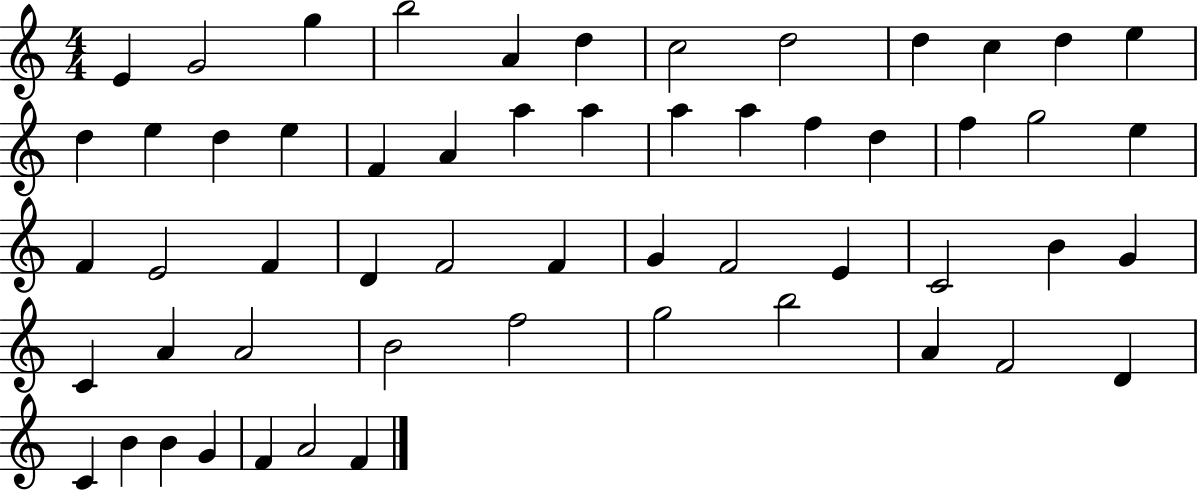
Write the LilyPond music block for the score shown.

{
  \clef treble
  \numericTimeSignature
  \time 4/4
  \key c \major
  e'4 g'2 g''4 | b''2 a'4 d''4 | c''2 d''2 | d''4 c''4 d''4 e''4 | \break d''4 e''4 d''4 e''4 | f'4 a'4 a''4 a''4 | a''4 a''4 f''4 d''4 | f''4 g''2 e''4 | \break f'4 e'2 f'4 | d'4 f'2 f'4 | g'4 f'2 e'4 | c'2 b'4 g'4 | \break c'4 a'4 a'2 | b'2 f''2 | g''2 b''2 | a'4 f'2 d'4 | \break c'4 b'4 b'4 g'4 | f'4 a'2 f'4 | \bar "|."
}